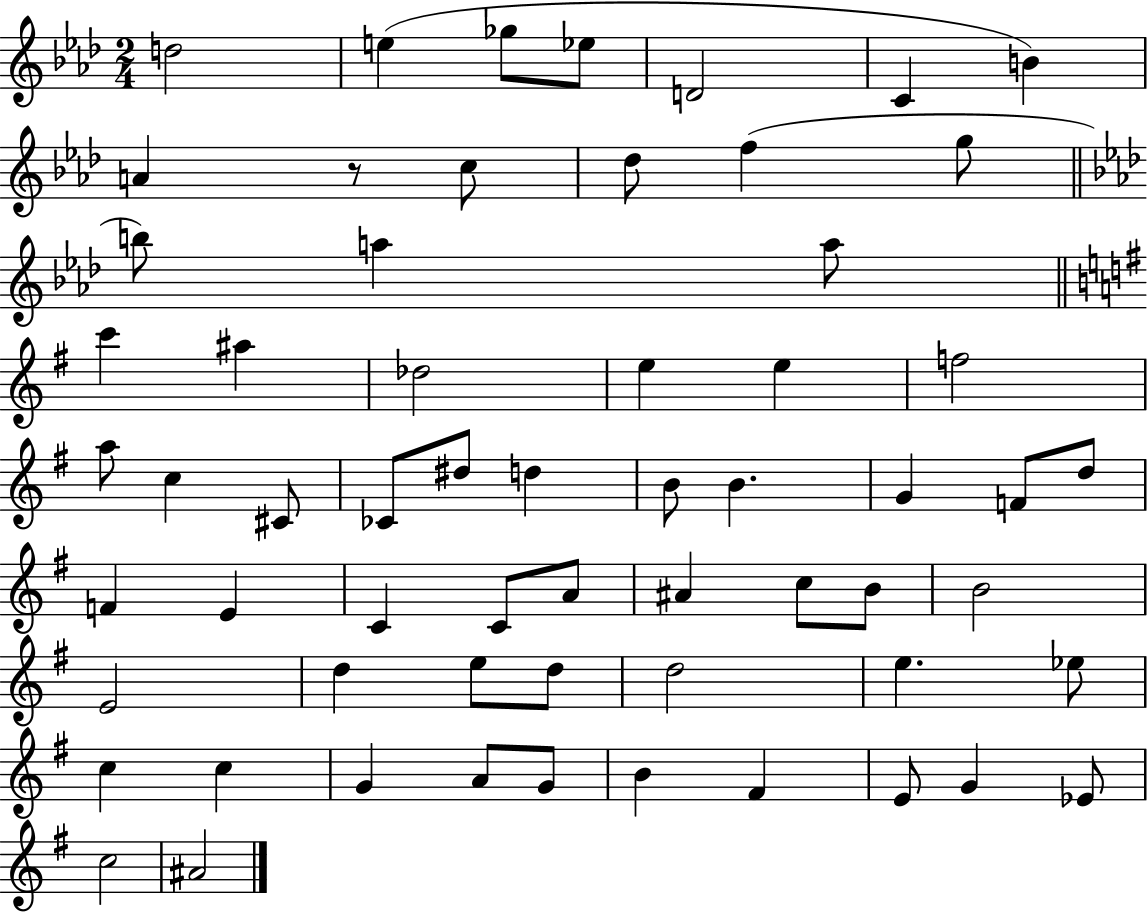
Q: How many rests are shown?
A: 1